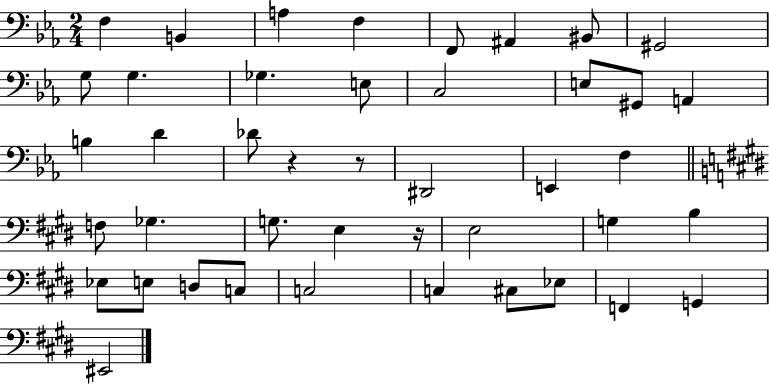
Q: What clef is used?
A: bass